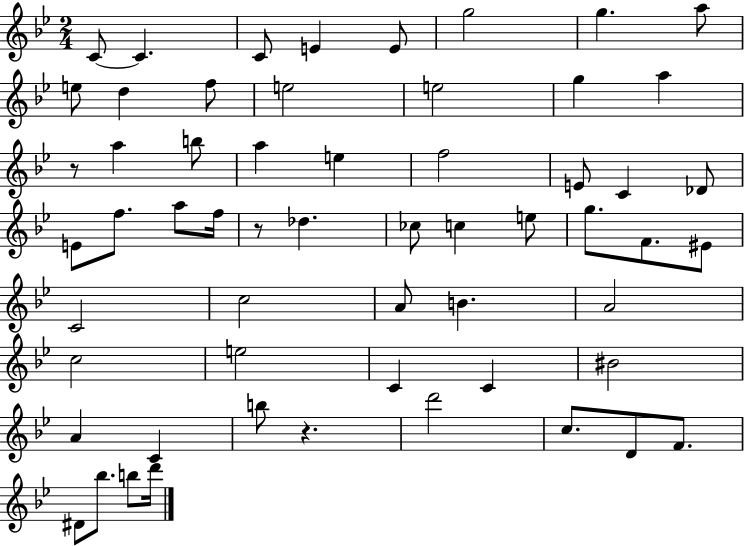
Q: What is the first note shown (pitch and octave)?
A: C4